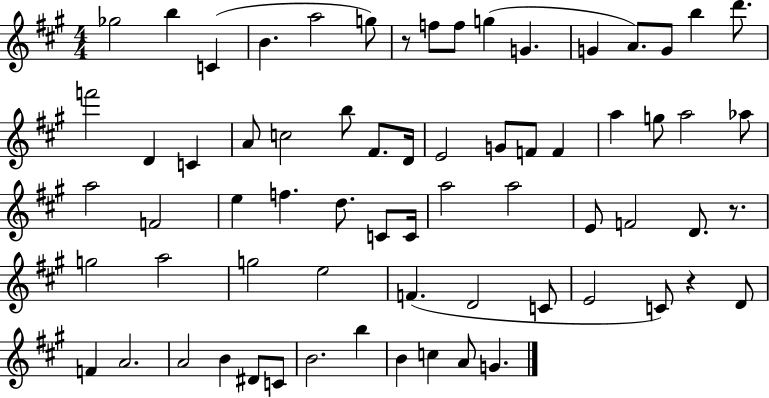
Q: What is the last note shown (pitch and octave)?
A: G4